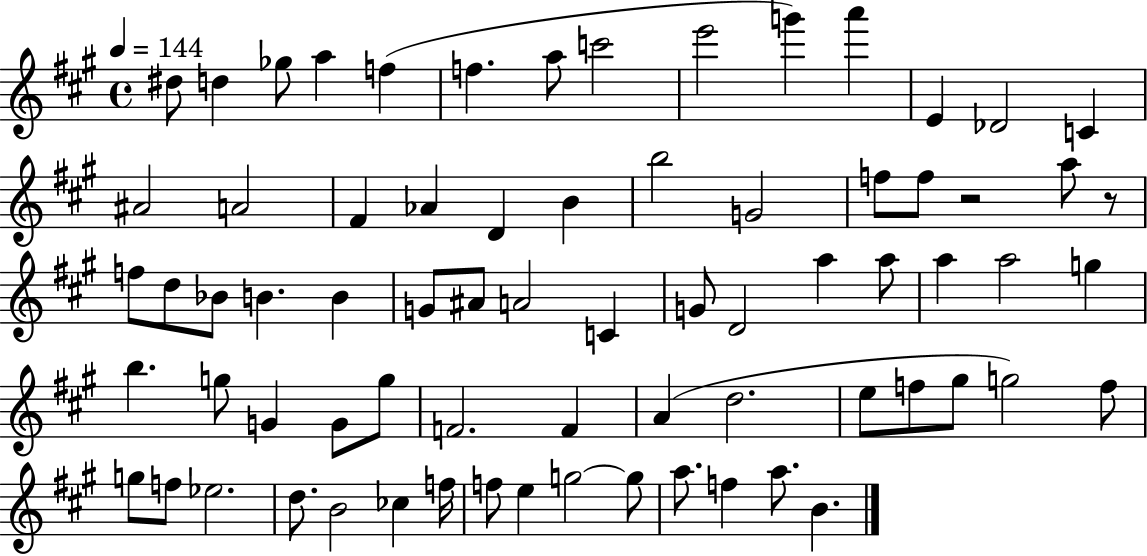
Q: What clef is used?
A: treble